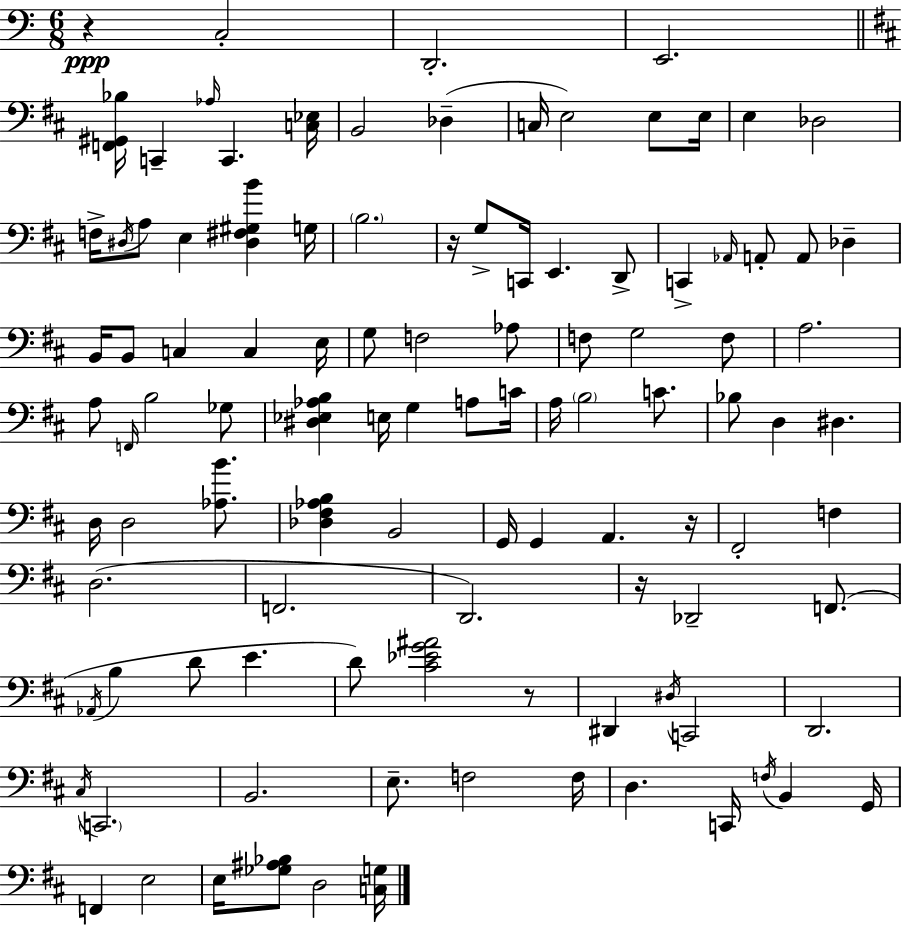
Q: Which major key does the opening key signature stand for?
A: C major